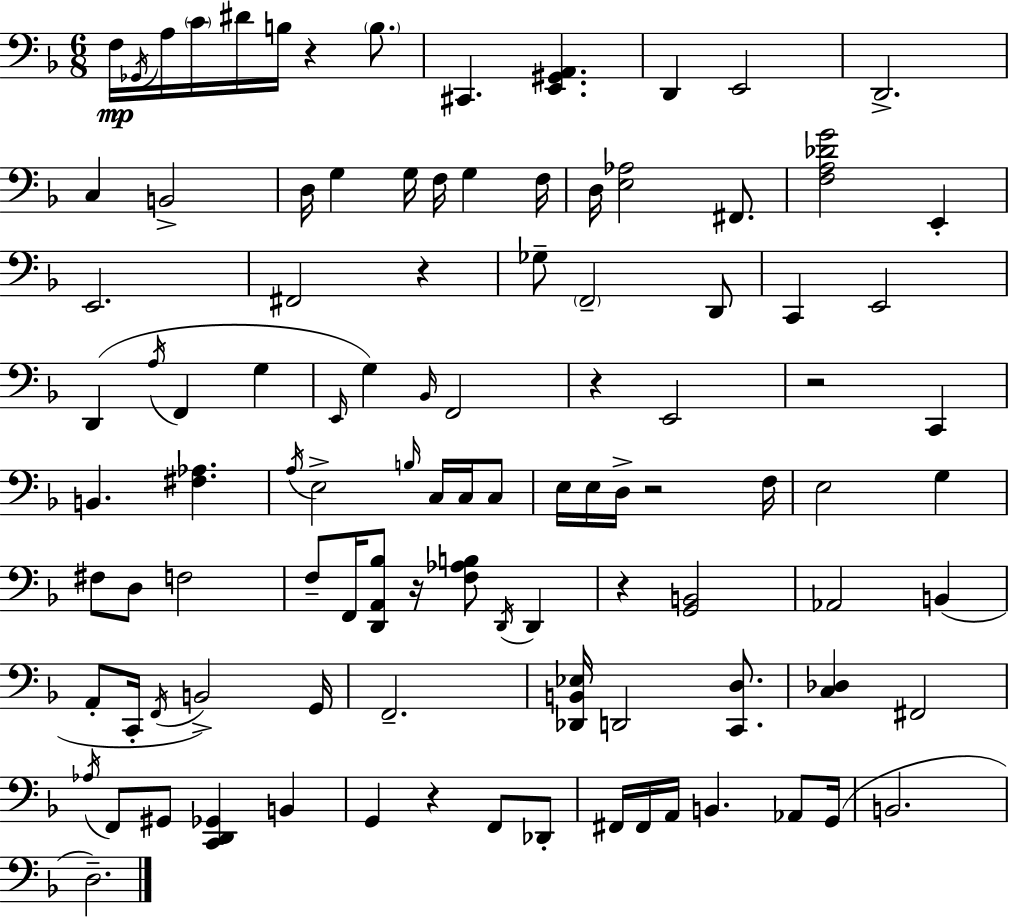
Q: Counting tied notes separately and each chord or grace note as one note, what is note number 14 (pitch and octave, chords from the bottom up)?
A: B2